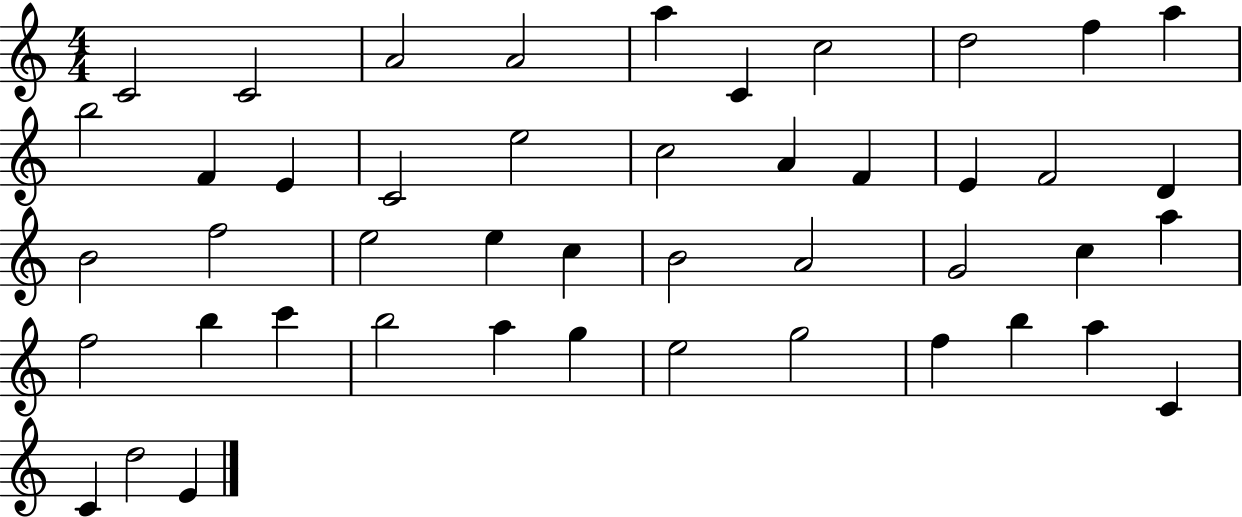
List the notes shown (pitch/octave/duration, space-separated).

C4/h C4/h A4/h A4/h A5/q C4/q C5/h D5/h F5/q A5/q B5/h F4/q E4/q C4/h E5/h C5/h A4/q F4/q E4/q F4/h D4/q B4/h F5/h E5/h E5/q C5/q B4/h A4/h G4/h C5/q A5/q F5/h B5/q C6/q B5/h A5/q G5/q E5/h G5/h F5/q B5/q A5/q C4/q C4/q D5/h E4/q